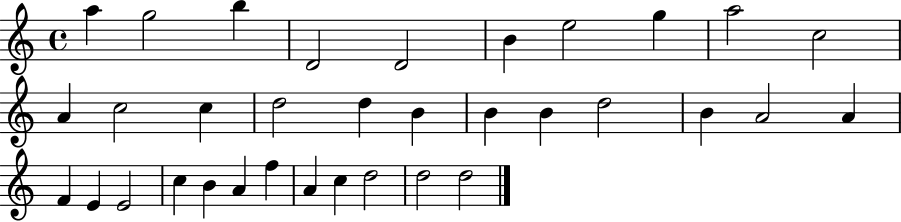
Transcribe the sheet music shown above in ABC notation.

X:1
T:
M:C
L:1/8
K:C
a2 g4 b2 | D4 D4 | B2 e4 g2 | a4 c4 |
A2 c4 c2 | d4 d2 B2 | B2 B2 d4 | B2 A4 A2 |
F2 E2 E4 | c2 B2 A2 f2 | A2 c2 d4 | d4 d4 |]